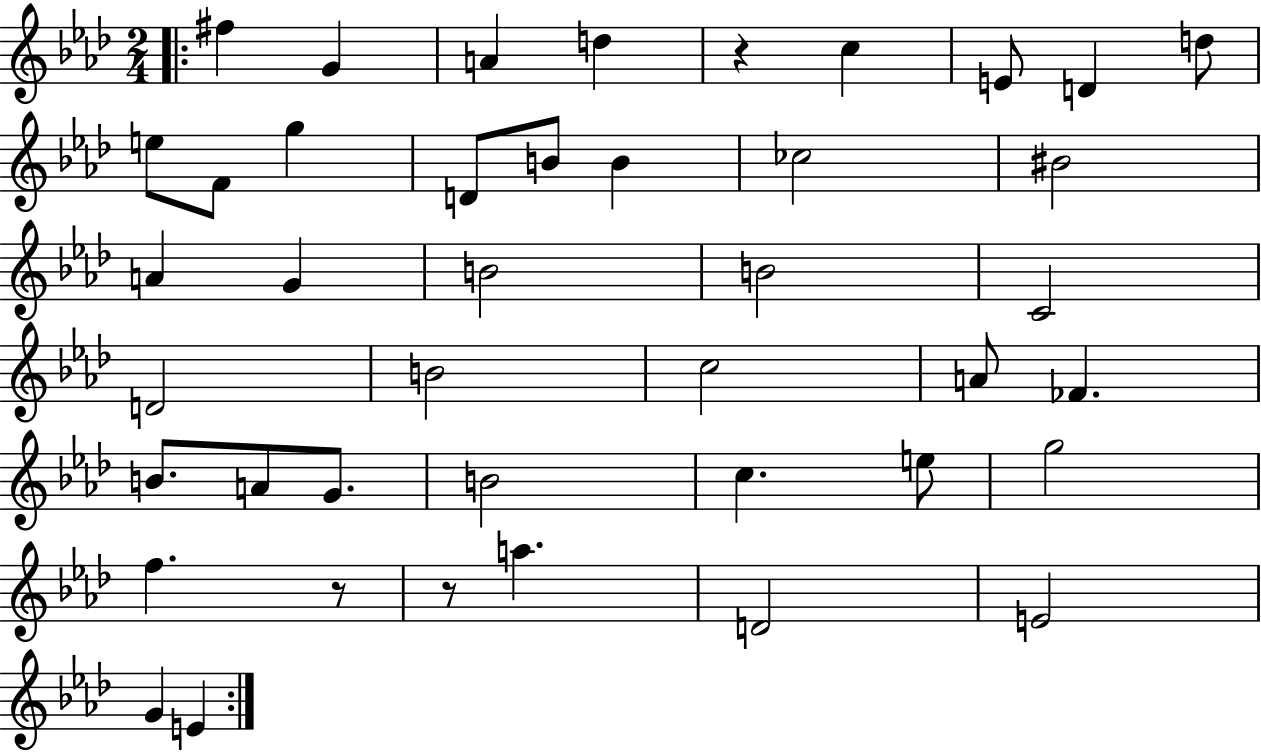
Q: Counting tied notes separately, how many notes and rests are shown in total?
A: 42